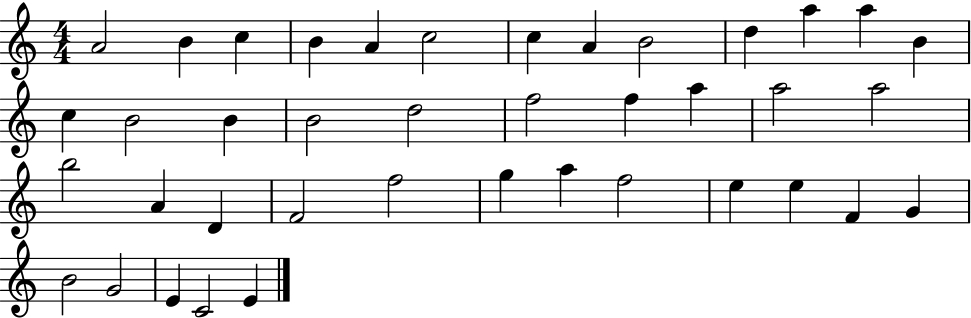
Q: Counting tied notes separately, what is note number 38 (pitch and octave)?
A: E4